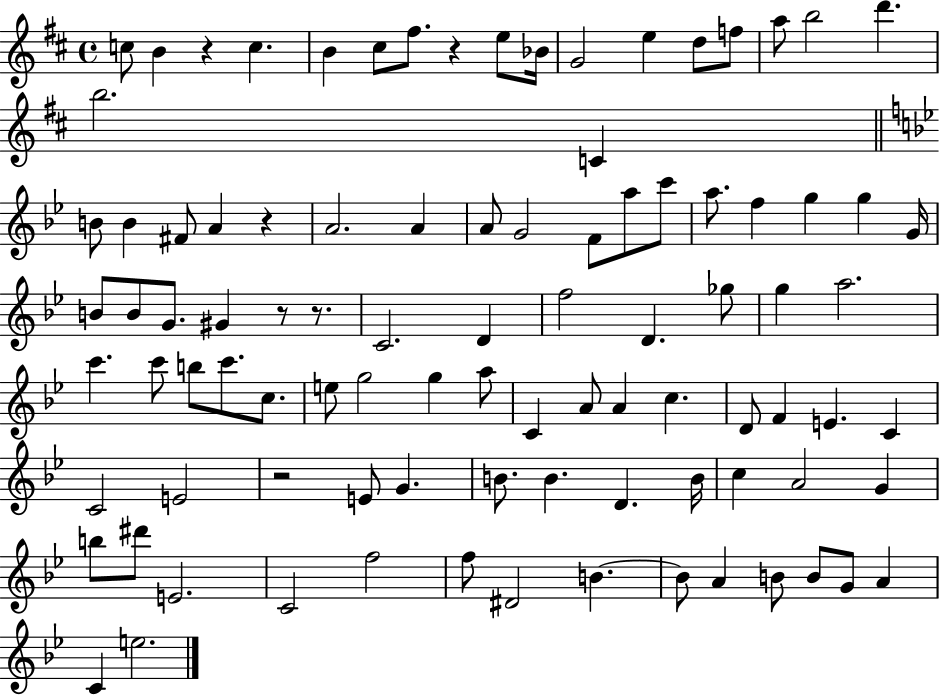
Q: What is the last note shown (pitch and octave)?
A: E5